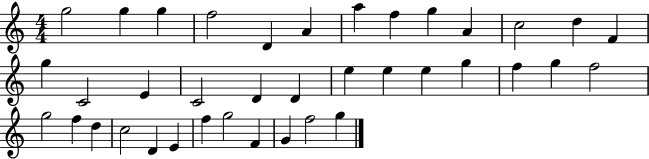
G5/h G5/q G5/q F5/h D4/q A4/q A5/q F5/q G5/q A4/q C5/h D5/q F4/q G5/q C4/h E4/q C4/h D4/q D4/q E5/q E5/q E5/q G5/q F5/q G5/q F5/h G5/h F5/q D5/q C5/h D4/q E4/q F5/q G5/h F4/q G4/q F5/h G5/q